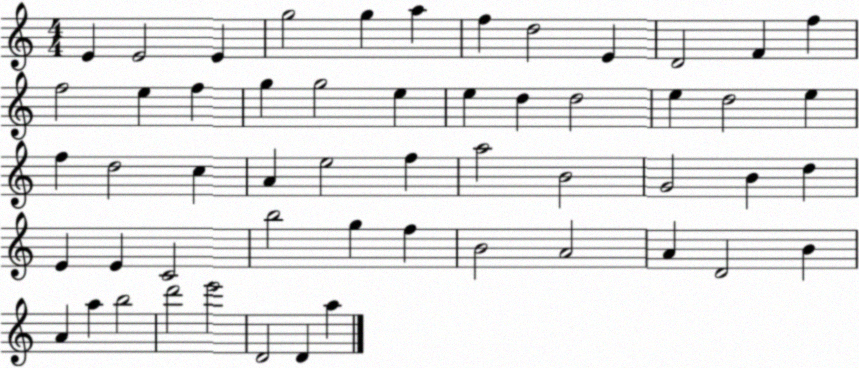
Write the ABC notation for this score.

X:1
T:
M:4/4
L:1/8
K:C
E2 E4 E2 | g4 g2 a2 | f2 d4 E2 | D4 F2 f2 |
f4 e2 f2 | g2 g4 e2 | e2 d2 d4 | e2 d4 e2 |
f2 d4 c2 | A2 e4 f2 | a4 B4 | G4 B2 d2 |
E2 E2 C4 | b4 g2 f2 | B4 A4 | A2 D4 B2 |
A2 a2 b4 | d'4 e'4 | D4 D2 a2 |]